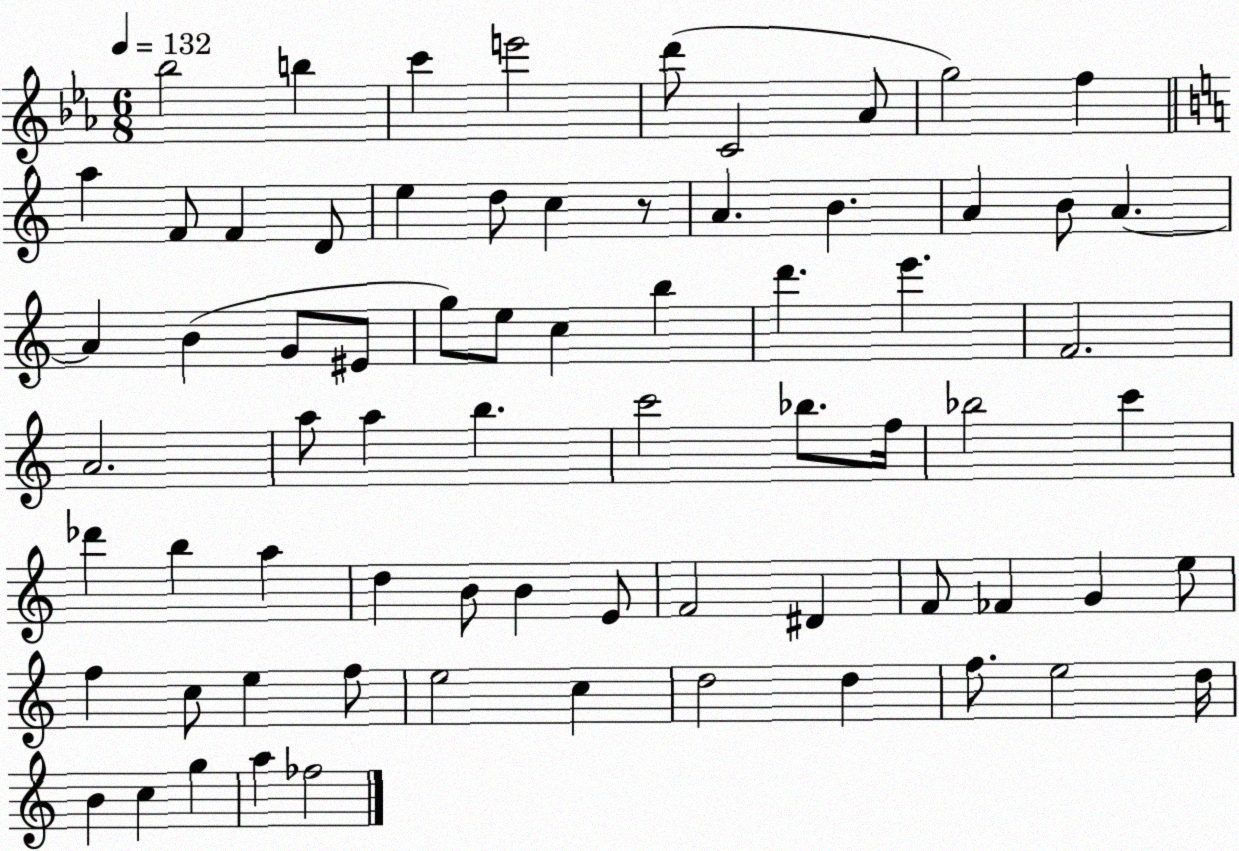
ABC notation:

X:1
T:
M:6/8
L:1/8
Q:1/4=132
K:Eb
b4 =b2 | c'2 =e'4 | (d' C4 A | g4) f2 ||
K:C
a2 F F2 D | e2 d c2 z | A3 B3 | A2 B A3- |
A2 (B2 G ^E | g) e c2 b2 | d'3 e'3 | F6 |
A6 | a a2 b3 | c'4 _b3/2 f/2 | _b4 c'2 |
_d'2 b2 a2 | d2 B B2 E | F4 ^D2 | F _F2 G2 e |
f2 c e2 f | e4 c2 | d4 d2 | f3/2 e4 d/2 |
B2 c2 g2 | a2 _f4 |]